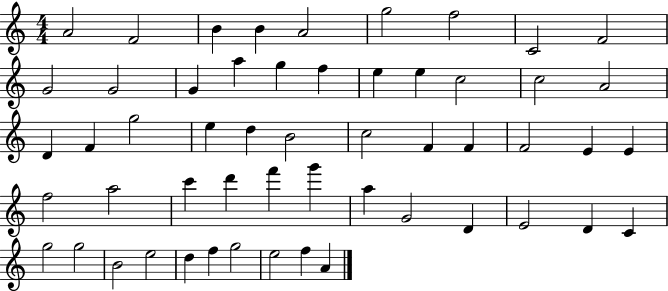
{
  \clef treble
  \numericTimeSignature
  \time 4/4
  \key c \major
  a'2 f'2 | b'4 b'4 a'2 | g''2 f''2 | c'2 f'2 | \break g'2 g'2 | g'4 a''4 g''4 f''4 | e''4 e''4 c''2 | c''2 a'2 | \break d'4 f'4 g''2 | e''4 d''4 b'2 | c''2 f'4 f'4 | f'2 e'4 e'4 | \break f''2 a''2 | c'''4 d'''4 f'''4 g'''4 | a''4 g'2 d'4 | e'2 d'4 c'4 | \break g''2 g''2 | b'2 e''2 | d''4 f''4 g''2 | e''2 f''4 a'4 | \break \bar "|."
}